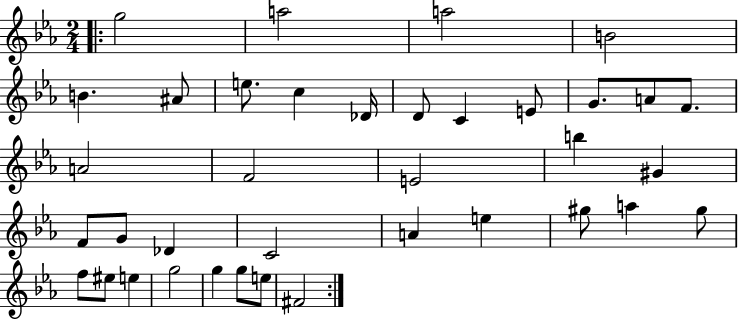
X:1
T:
M:2/4
L:1/8
K:Eb
|: g4 | =a4 | =a4 | =B4 |
=B3 ^A | =e3/2 c2 _D/2 | D C2 =E | G3/2 =A F3/2 |
=A4 | F4 | =E4 | =b2 ^G2 |
F G _D2 | C4 | =A2 =e2 | ^g =a2 ^g |
f ^e =e2 | g4 | g2 g =e | ^F4 :|